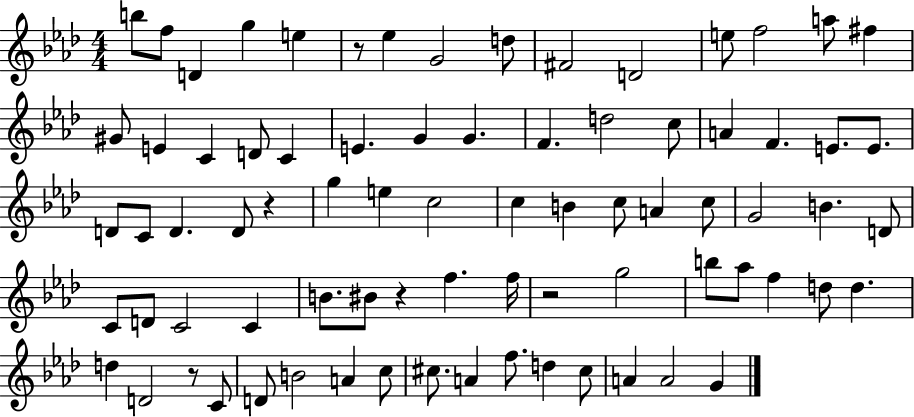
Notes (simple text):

B5/e F5/e D4/q G5/q E5/q R/e Eb5/q G4/h D5/e F#4/h D4/h E5/e F5/h A5/e F#5/q G#4/e E4/q C4/q D4/e C4/q E4/q. G4/q G4/q. F4/q. D5/h C5/e A4/q F4/q. E4/e. E4/e. D4/e C4/e D4/q. D4/e R/q G5/q E5/q C5/h C5/q B4/q C5/e A4/q C5/e G4/h B4/q. D4/e C4/e D4/e C4/h C4/q B4/e. B#4/e R/q F5/q. F5/s R/h G5/h B5/e Ab5/e F5/q D5/e D5/q. D5/q D4/h R/e C4/e D4/e B4/h A4/q C5/e C#5/e. A4/q F5/e. D5/q C#5/e A4/q A4/h G4/q